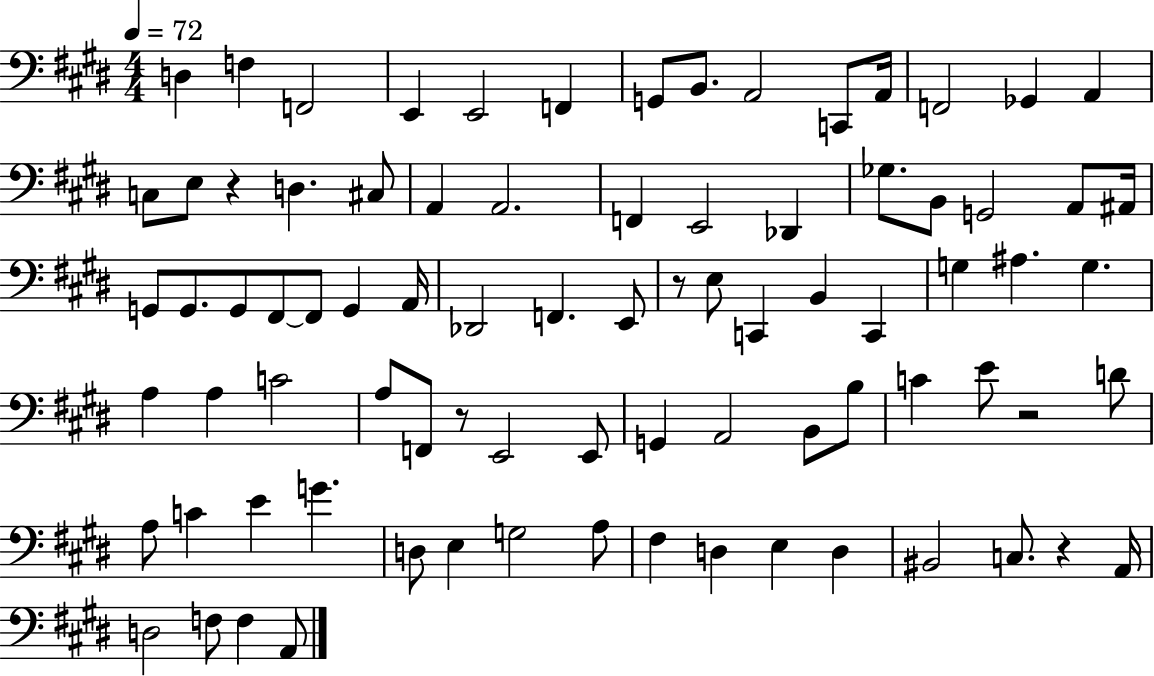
D3/q F3/q F2/h E2/q E2/h F2/q G2/e B2/e. A2/h C2/e A2/s F2/h Gb2/q A2/q C3/e E3/e R/q D3/q. C#3/e A2/q A2/h. F2/q E2/h Db2/q Gb3/e. B2/e G2/h A2/e A#2/s G2/e G2/e. G2/e F#2/e F#2/e G2/q A2/s Db2/h F2/q. E2/e R/e E3/e C2/q B2/q C2/q G3/q A#3/q. G3/q. A3/q A3/q C4/h A3/e F2/e R/e E2/h E2/e G2/q A2/h B2/e B3/e C4/q E4/e R/h D4/e A3/e C4/q E4/q G4/q. D3/e E3/q G3/h A3/e F#3/q D3/q E3/q D3/q B#2/h C3/e. R/q A2/s D3/h F3/e F3/q A2/e